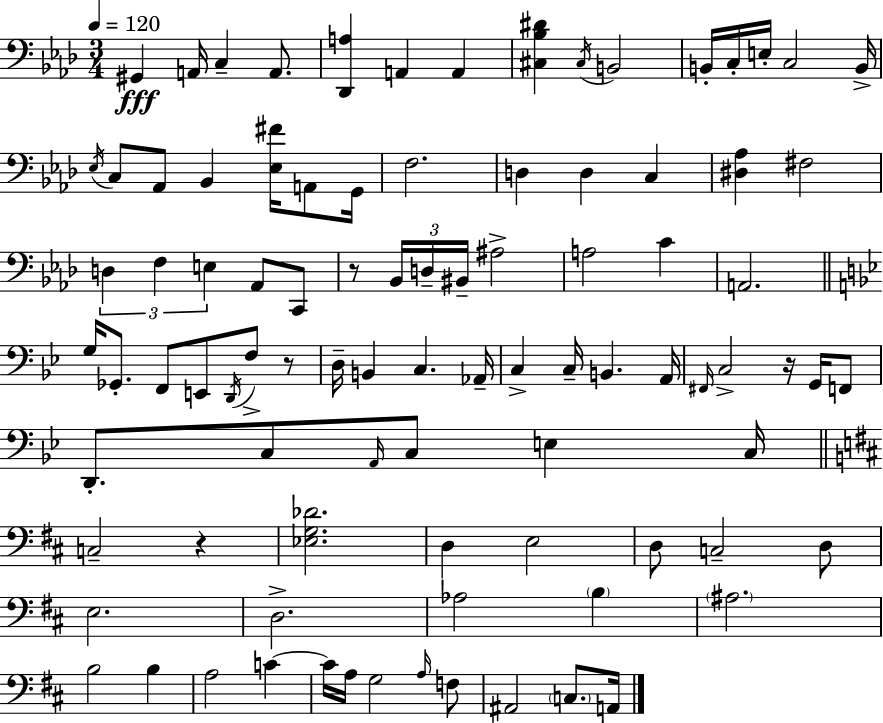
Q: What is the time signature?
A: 3/4